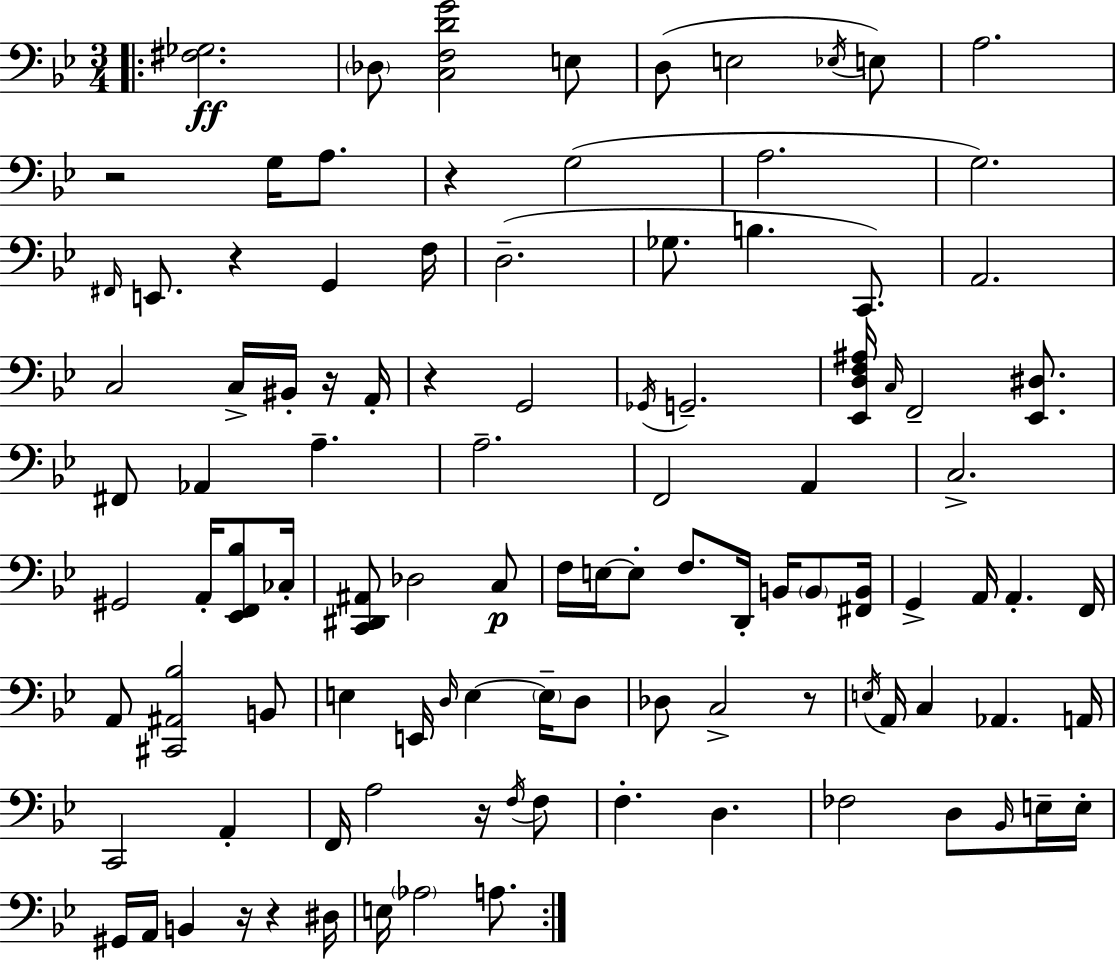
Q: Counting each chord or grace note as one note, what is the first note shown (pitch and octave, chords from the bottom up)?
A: [F#3,Gb3]